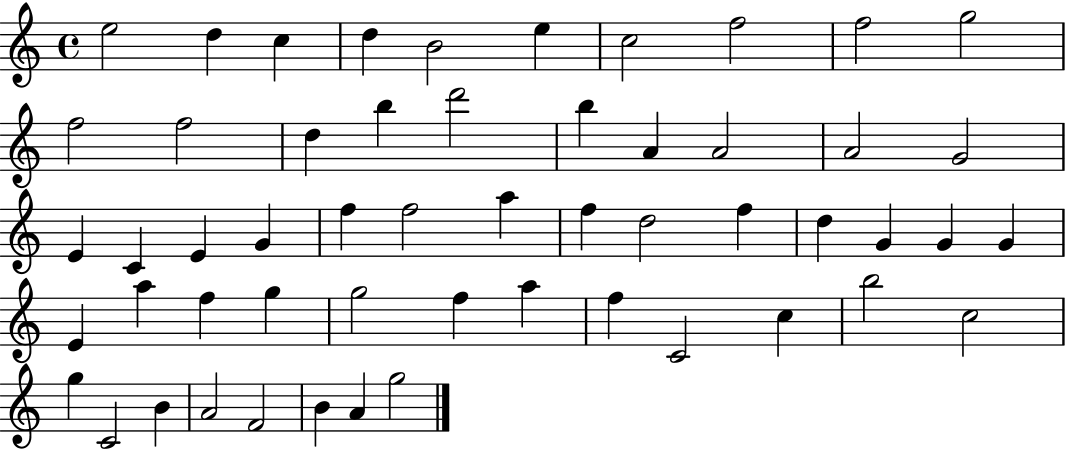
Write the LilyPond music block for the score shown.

{
  \clef treble
  \time 4/4
  \defaultTimeSignature
  \key c \major
  e''2 d''4 c''4 | d''4 b'2 e''4 | c''2 f''2 | f''2 g''2 | \break f''2 f''2 | d''4 b''4 d'''2 | b''4 a'4 a'2 | a'2 g'2 | \break e'4 c'4 e'4 g'4 | f''4 f''2 a''4 | f''4 d''2 f''4 | d''4 g'4 g'4 g'4 | \break e'4 a''4 f''4 g''4 | g''2 f''4 a''4 | f''4 c'2 c''4 | b''2 c''2 | \break g''4 c'2 b'4 | a'2 f'2 | b'4 a'4 g''2 | \bar "|."
}